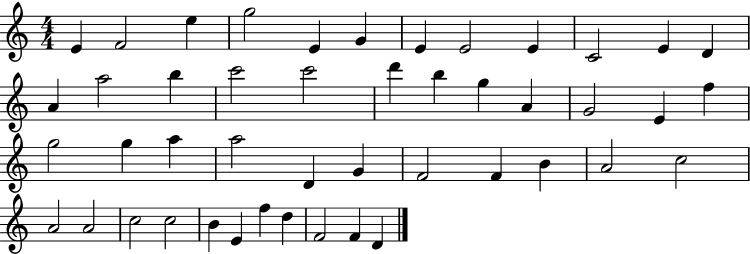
E4/q F4/h E5/q G5/h E4/q G4/q E4/q E4/h E4/q C4/h E4/q D4/q A4/q A5/h B5/q C6/h C6/h D6/q B5/q G5/q A4/q G4/h E4/q F5/q G5/h G5/q A5/q A5/h D4/q G4/q F4/h F4/q B4/q A4/h C5/h A4/h A4/h C5/h C5/h B4/q E4/q F5/q D5/q F4/h F4/q D4/q